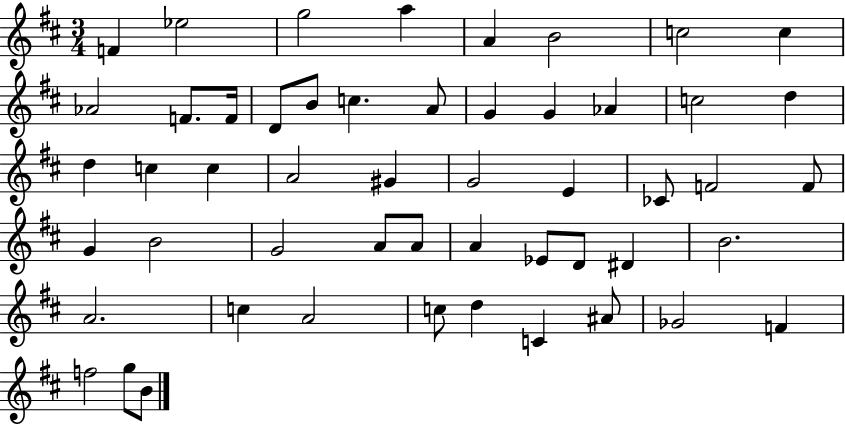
{
  \clef treble
  \numericTimeSignature
  \time 3/4
  \key d \major
  f'4 ees''2 | g''2 a''4 | a'4 b'2 | c''2 c''4 | \break aes'2 f'8. f'16 | d'8 b'8 c''4. a'8 | g'4 g'4 aes'4 | c''2 d''4 | \break d''4 c''4 c''4 | a'2 gis'4 | g'2 e'4 | ces'8 f'2 f'8 | \break g'4 b'2 | g'2 a'8 a'8 | a'4 ees'8 d'8 dis'4 | b'2. | \break a'2. | c''4 a'2 | c''8 d''4 c'4 ais'8 | ges'2 f'4 | \break f''2 g''8 b'8 | \bar "|."
}